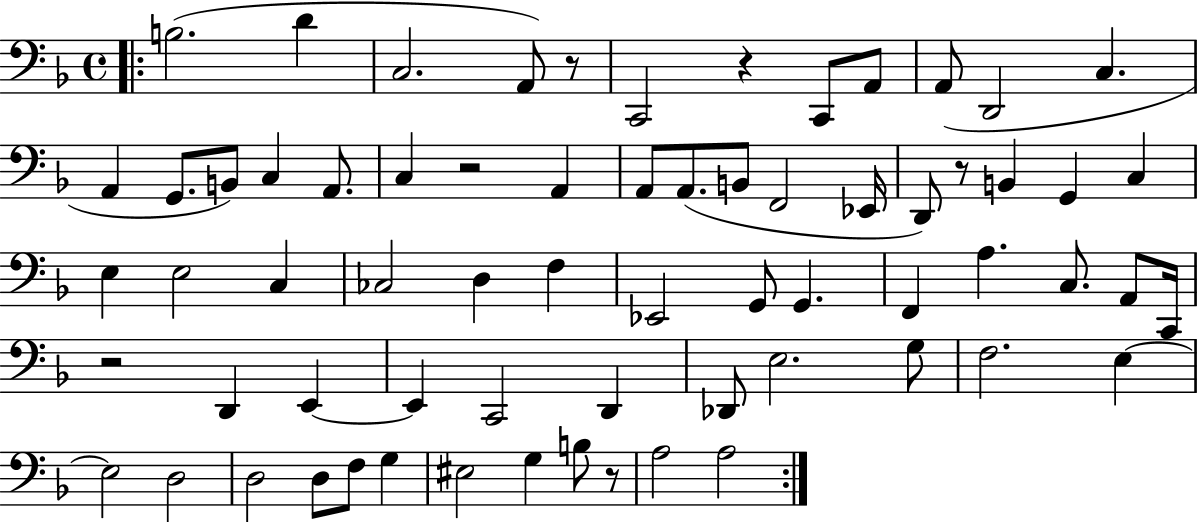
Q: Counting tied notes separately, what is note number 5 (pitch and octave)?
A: C2